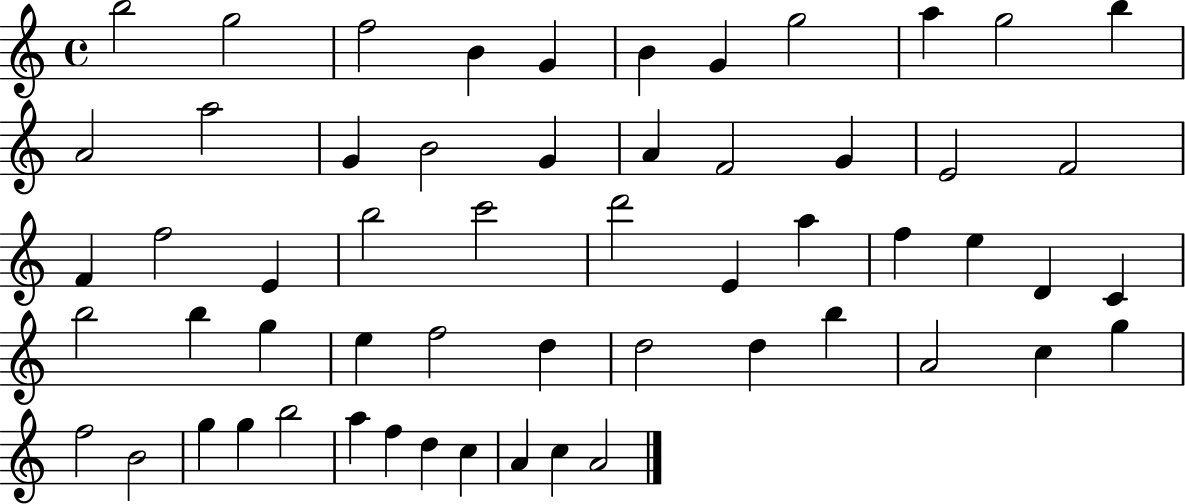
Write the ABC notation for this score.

X:1
T:
M:C
L:1/8
K:C
b4 g4 | f4 B2 G2 | B2 G2 g4 | a2 g4 b2 |
A4 a4 | G2 B4 G2 | A2 F4 G2 | E4 F4 |
F2 f4 E2 | b4 c'4 | d'4 E2 a2 | f2 e2 D2 C2 |
b4 b2 g2 | e2 f4 d2 | d4 d2 b2 | A4 c2 g2 |
f4 B4 | g2 g2 b4 | a2 f2 d2 c2 | A2 c2 A4 |]